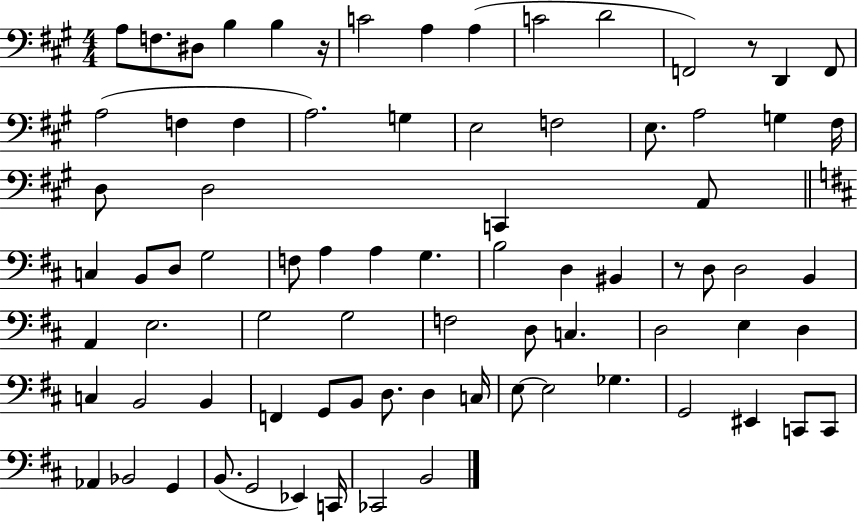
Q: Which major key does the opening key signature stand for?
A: A major